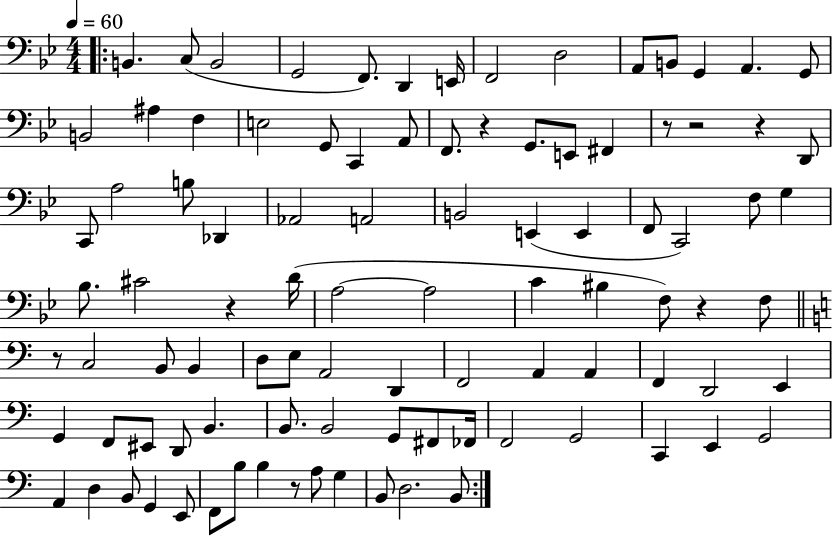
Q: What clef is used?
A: bass